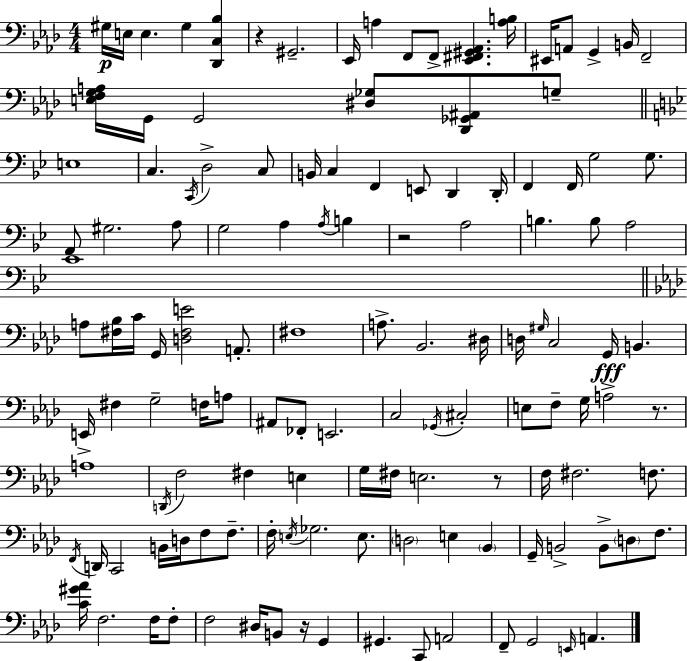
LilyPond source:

{
  \clef bass
  \numericTimeSignature
  \time 4/4
  \key f \minor
  gis16\p e16 e4. gis4 <des, c bes>4 | r4 gis,2.-- | ees,16 a4 f,8 f,8-> <ees, fis, gis, aes,>4. <a b>16 | eis,16 a,8 g,4-> b,16 f,2-- | \break <e f g a>16 g,16 g,2 <dis ges>8 <des, ges, ais,>8 g8-- | \bar "||" \break \key bes \major e1 | c4. \acciaccatura { c,16 } d2-> c8 | b,16 c4 f,4 e,8 d,4 d,16-. | f,4 f,16 g2 g8. | \break a,8 gis2. a8 | g2 a4 \acciaccatura { a16 } b4 | r2 a2 | b4. b8 a2 | \break c'1 | \bar "||" \break \key aes \major a8 <fis bes>16 c'16 g,16 <d fis e'>2 a,8.-. | fis1 | a8.-> bes,2. dis16 | d16 \grace { gis16 } c2 g,16\fff b,4. | \break e,16-> fis4 g2-- f16 a8 | ais,8 fes,8-. e,2. | c2 \acciaccatura { ges,16 } cis2-. | e8 f8-- g16 a2-> r8. | \break a1 | \acciaccatura { d,16 } f2 fis4 e4 | g16 fis16 e2. r8 | f16 fis2. f8. | \break \acciaccatura { f,16 } d,16 c,2 b,16 d16 f8 f8.-- | f16-. \acciaccatura { e16 } ges2. e8. | \parenthesize d2 e4 \parenthesize bes,4 | g,16-- b,2-> b,8-> \parenthesize d8 f8. | \break <c' gis' aes'>16 f2. f16 f8-. | f2 dis16 b,8 r16 g,4 | gis,4. c,8 a,2 | f,8-- g,2 \grace { e,16 } a,4. | \break \bar "|."
}